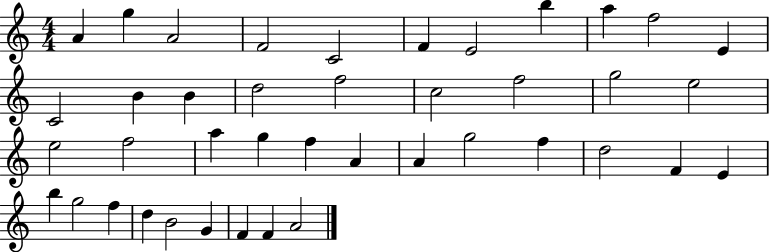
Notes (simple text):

A4/q G5/q A4/h F4/h C4/h F4/q E4/h B5/q A5/q F5/h E4/q C4/h B4/q B4/q D5/h F5/h C5/h F5/h G5/h E5/h E5/h F5/h A5/q G5/q F5/q A4/q A4/q G5/h F5/q D5/h F4/q E4/q B5/q G5/h F5/q D5/q B4/h G4/q F4/q F4/q A4/h